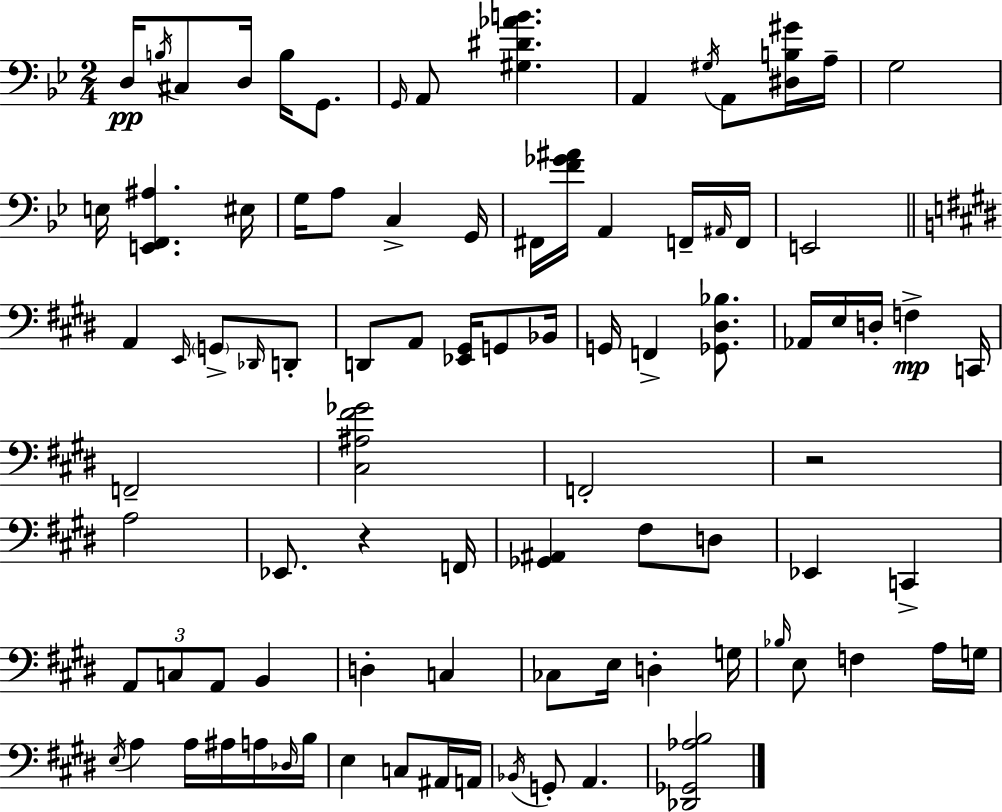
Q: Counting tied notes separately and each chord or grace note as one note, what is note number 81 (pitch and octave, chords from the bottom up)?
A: E3